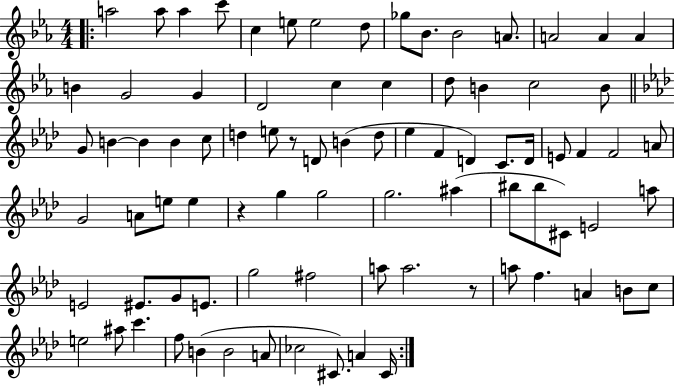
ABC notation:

X:1
T:
M:4/4
L:1/8
K:Eb
|: =a4 =a =a2 c' | c2 =e =e4 d | _g B3/2 B4 =A3/2 | =A4 =A2 =A2 |
=B2 G4 G2 | D4 c2 c2 | d =B2 c4 =B ||
K:Ab
G =B2- =B2 =B2 c | =d2 =e z =D (=B2 =d | e2 F2 =D2) C3/2 =D/2 | =E F2 F4 =A |
G4 =A =e =e2 | z2 g2 g4 | g6 (^a2 | ^b ^b ^C) =E4 =a |
=E4 ^E3/2 G =E3/2 | g4 ^f4 | =a =a6 z | =a f3 =A2 =B c |
=e4 ^a c'3 | f (=B2 =B4 =A | _c4 ^C3/2) =A2 ^C/2 :|